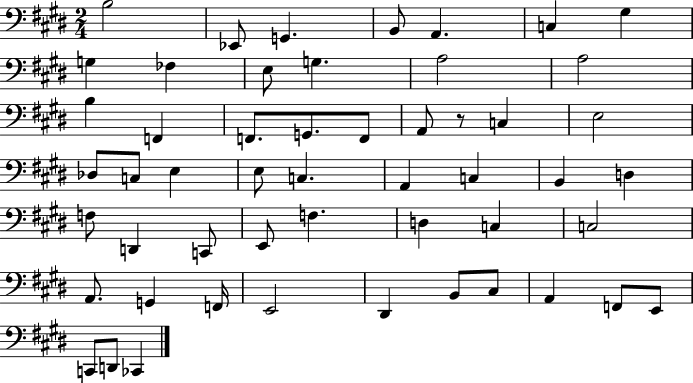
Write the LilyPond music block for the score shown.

{
  \clef bass
  \numericTimeSignature
  \time 2/4
  \key e \major
  b2 | ees,8 g,4. | b,8 a,4. | c4 gis4 | \break g4 fes4 | e8 g4. | a2 | a2 | \break b4 f,4 | f,8. g,8. f,8 | a,8 r8 c4 | e2 | \break des8 c8 e4 | e8 c4. | a,4 c4 | b,4 d4 | \break f8 d,4 c,8 | e,8 f4. | d4 c4 | c2 | \break a,8. g,4 f,16 | e,2 | dis,4 b,8 cis8 | a,4 f,8 e,8 | \break c,8 d,8 ces,4 | \bar "|."
}